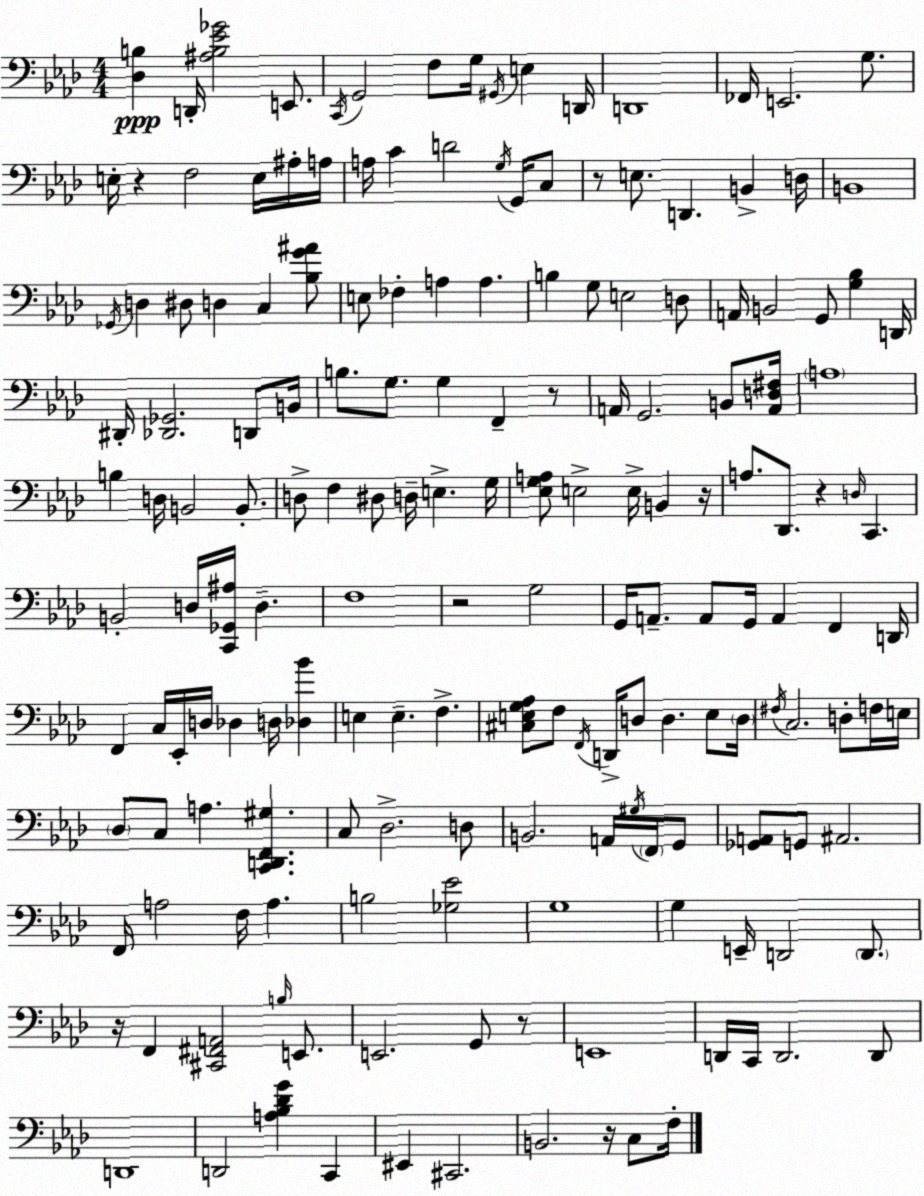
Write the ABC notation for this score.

X:1
T:
M:4/4
L:1/8
K:Fm clef=bass
!ppp![D,=B,]2 .=D,,/2 [^A,=B,E_G]4 =E,,3/2 | {/C,,/2} G,,4 F, G,/2 {/^G,,/2} =E,2 =D,,/2 | =D,,8 | _F,,/2 =E,,6 G,3/2 |
.=E,/2 z2 F,4 =E,/2 .^A,/2 =A,/2 | =A,/2 C2 =D4 {/G,/2} G,,/2 C, | z =E,3/2 =D,,3 !accent!=B,,2 =D,/2 | =B,,8 |
{/_G,,/2} =D,2 ^D, =D,2 C,2 [B,=G^A] | =E, ._F,2 =A,2 =A,3 | =B,2 G, =E,4 =D, | =A,,/2 =B,,4 G,, [G,_B,]2 =D,,/2 |
.^D,,/2 [_D,,_G,,]6 =D,, =B,,/2 | =B,3/2 G,3/2 G,2 !tenuto!F,,2 z | =A,,/2 G,,6 =B,, [=A,,=D,^F,]/2 | =A,8 |
=B,2 =D,/2 =B,,4 .=B,,3/2 | !accent!=D, F,2 ^D, !tenuto!=D,/2 !accent!=E,3 G,/2 | [E,G,=A,] !accent!=E,4 !accent!=E,/2 =B,,2 z/2 | =A,3/2 D,,3/2 z2 {=D,/2} C,,3 |
.=B,,4 =D,/2 [C,,_G,,^A,]/2 !tenuto!=D,3 | F,8 | z4 G,4 | G,,/2 !tenuto!=A,,3/2 =A,, G,,/2 =A,,2 F,,2 =D,,/2 |
F,,2 C,/2 .E,,/2 =D,/2 _D,2 =D,/2 [_D,B]2 | =E,2 !tenuto!=E,3 !accent!F,3 | [^C,=E,G,A,] F, {/F,,/2} !accent!=D,,/2 =D, =D,3 =E, =D,/2 | {/^F,/2} C,6 .=D, =F,/2 =E,/2 |
D, C, =A,3 [C,,=D,,F,,^G,]3 | C, !accent!D,6 =D, | =B,,6 =A,,/2 {/^G,/2} F,,/2 =G,, | [_G,,=A,,] =G,, ^A,,6 |
F,,/2 =A,4 F,/2 =A,3 | =B,4 [_G,E]4 | G,8 | G,2 !tenuto!=E,,/2 =D,,4 =D,,3/2 |
z/2 F,,2 [^C,,^F,,=A,,]4 {=B,/2} =E,,3/2 | =E,,6 G,, z | =E,,8 | =D,,/2 C,,/2 =D,,6 =D,, |
=D,,8 | =D,,4 [=A,B,_DG]2 C,,2 | ^E,,2 ^C,,6 | =B,,6 z/2 C, .F,/2 |]